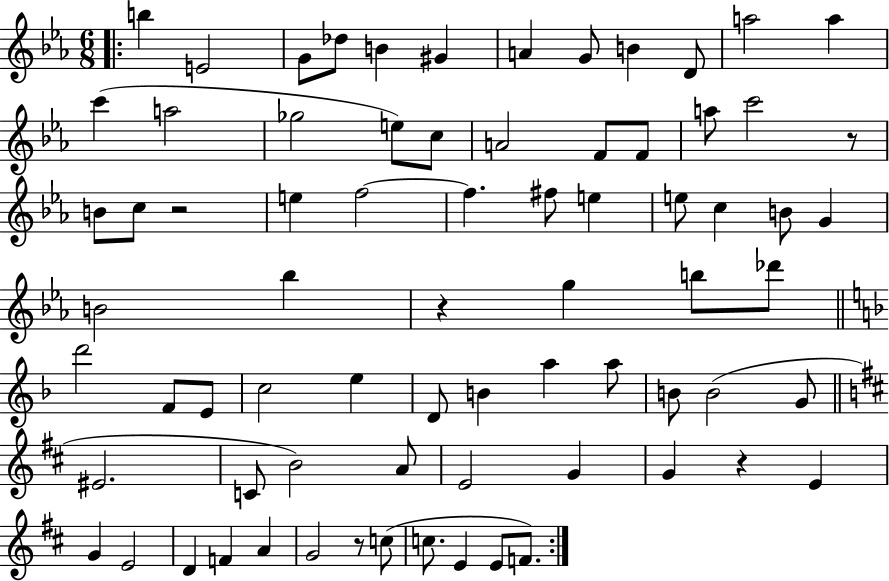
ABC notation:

X:1
T:
M:6/8
L:1/8
K:Eb
|: =b2 =E4 | G _d =B2 ^G2 | =A2 G =B2 D | =a4 =a2 |
(c'2 =a4 | _g4 =e) c | =A4 F F | =a c'4 z |
=B c z4 | =e2 f4- | f3 ^f =e2 | =e c2 =B G2 |
=B4 _b2 | z2 g2 =b _d' ||
K:F
d'4 F E | c4 e2 | D =B2 a2 a | =B (=B4 G ||
K:D
^E6 | =C B4) A | E4 G2 | G2 z2 E2 |
G2 E4 | D2 =F2 A2 | G4 z (=c | =c3/2 E2 E =F3/2) :|